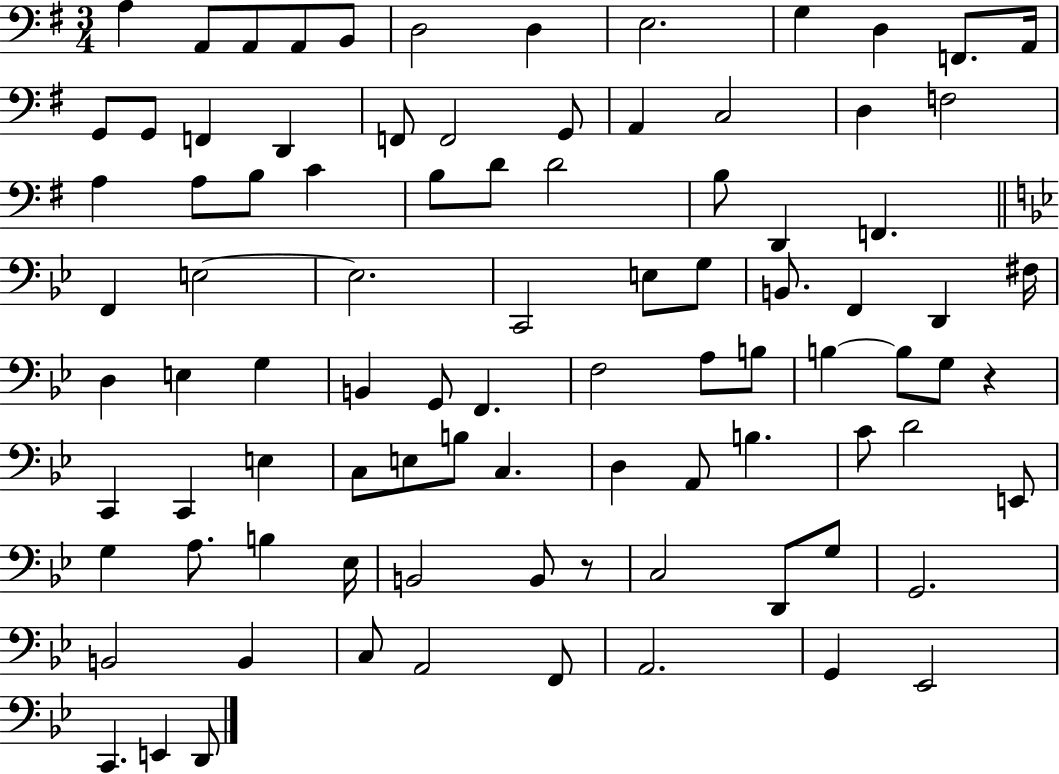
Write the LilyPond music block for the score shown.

{
  \clef bass
  \numericTimeSignature
  \time 3/4
  \key g \major
  a4 a,8 a,8 a,8 b,8 | d2 d4 | e2. | g4 d4 f,8. a,16 | \break g,8 g,8 f,4 d,4 | f,8 f,2 g,8 | a,4 c2 | d4 f2 | \break a4 a8 b8 c'4 | b8 d'8 d'2 | b8 d,4 f,4. | \bar "||" \break \key bes \major f,4 e2~ | e2. | c,2 e8 g8 | b,8. f,4 d,4 fis16 | \break d4 e4 g4 | b,4 g,8 f,4. | f2 a8 b8 | b4~ b8 g8 r4 | \break c,4 c,4 e4 | c8 e8 b8 c4. | d4 a,8 b4. | c'8 d'2 e,8 | \break g4 a8. b4 ees16 | b,2 b,8 r8 | c2 d,8 g8 | g,2. | \break b,2 b,4 | c8 a,2 f,8 | a,2. | g,4 ees,2 | \break c,4. e,4 d,8 | \bar "|."
}